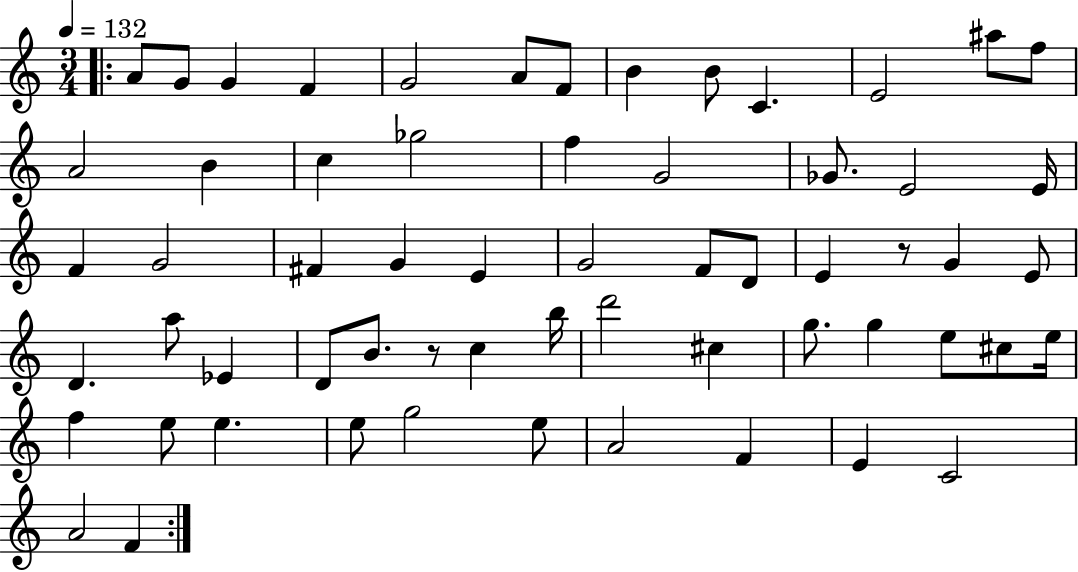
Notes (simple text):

A4/e G4/e G4/q F4/q G4/h A4/e F4/e B4/q B4/e C4/q. E4/h A#5/e F5/e A4/h B4/q C5/q Gb5/h F5/q G4/h Gb4/e. E4/h E4/s F4/q G4/h F#4/q G4/q E4/q G4/h F4/e D4/e E4/q R/e G4/q E4/e D4/q. A5/e Eb4/q D4/e B4/e. R/e C5/q B5/s D6/h C#5/q G5/e. G5/q E5/e C#5/e E5/s F5/q E5/e E5/q. E5/e G5/h E5/e A4/h F4/q E4/q C4/h A4/h F4/q